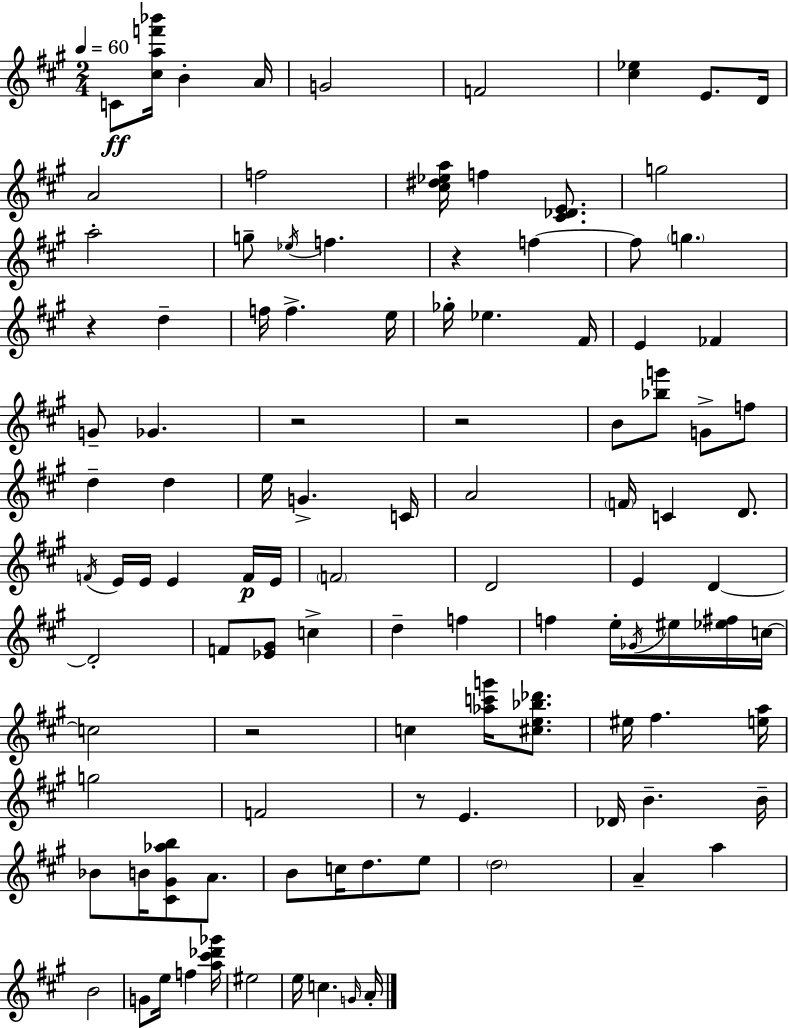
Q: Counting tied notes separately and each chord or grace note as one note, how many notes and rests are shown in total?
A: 108